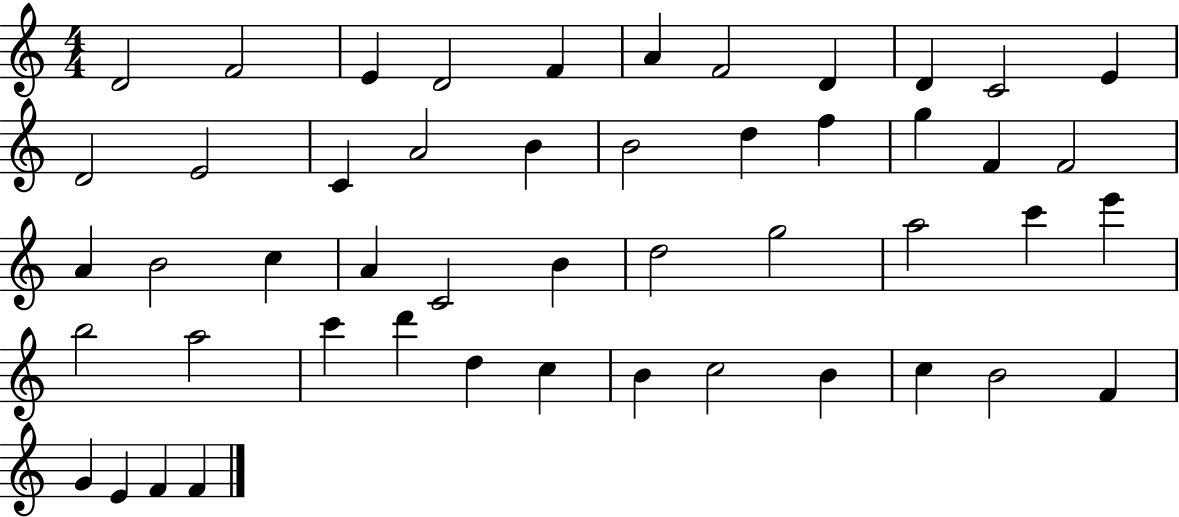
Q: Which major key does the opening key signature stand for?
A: C major